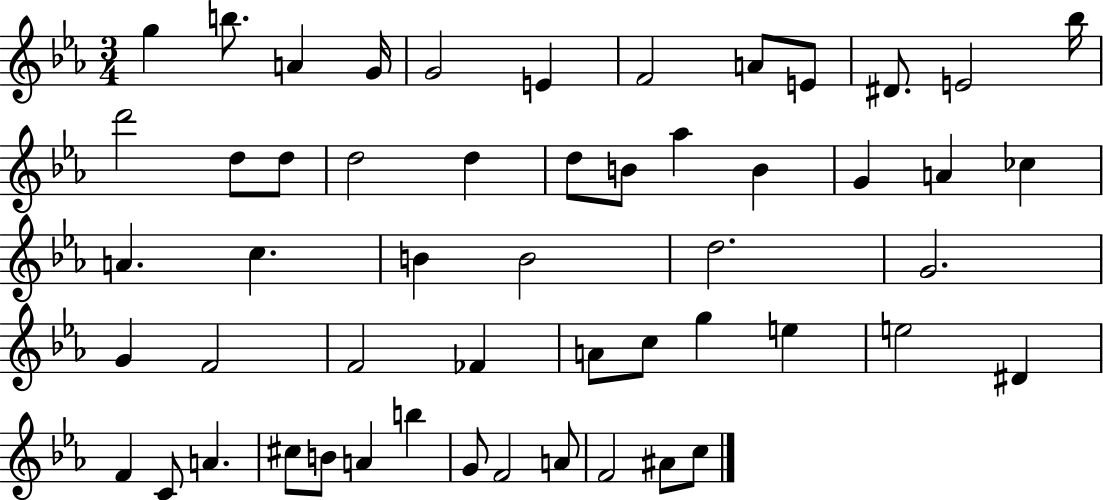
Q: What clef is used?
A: treble